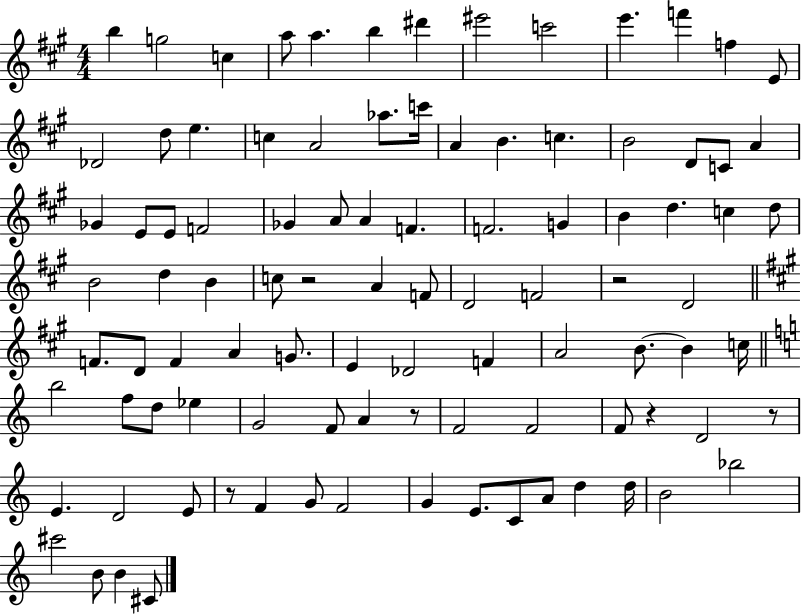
{
  \clef treble
  \numericTimeSignature
  \time 4/4
  \key a \major
  b''4 g''2 c''4 | a''8 a''4. b''4 dis'''4 | eis'''2 c'''2 | e'''4. f'''4 f''4 e'8 | \break des'2 d''8 e''4. | c''4 a'2 aes''8. c'''16 | a'4 b'4. c''4. | b'2 d'8 c'8 a'4 | \break ges'4 e'8 e'8 f'2 | ges'4 a'8 a'4 f'4. | f'2. g'4 | b'4 d''4. c''4 d''8 | \break b'2 d''4 b'4 | c''8 r2 a'4 f'8 | d'2 f'2 | r2 d'2 | \break \bar "||" \break \key a \major f'8. d'8 f'4 a'4 g'8. | e'4 des'2 f'4 | a'2 b'8.~ b'4 c''16 | \bar "||" \break \key a \minor b''2 f''8 d''8 ees''4 | g'2 f'8 a'4 r8 | f'2 f'2 | f'8 r4 d'2 r8 | \break e'4. d'2 e'8 | r8 f'4 g'8 f'2 | g'4 e'8. c'8 a'8 d''4 d''16 | b'2 bes''2 | \break cis'''2 b'8 b'4 cis'8 | \bar "|."
}